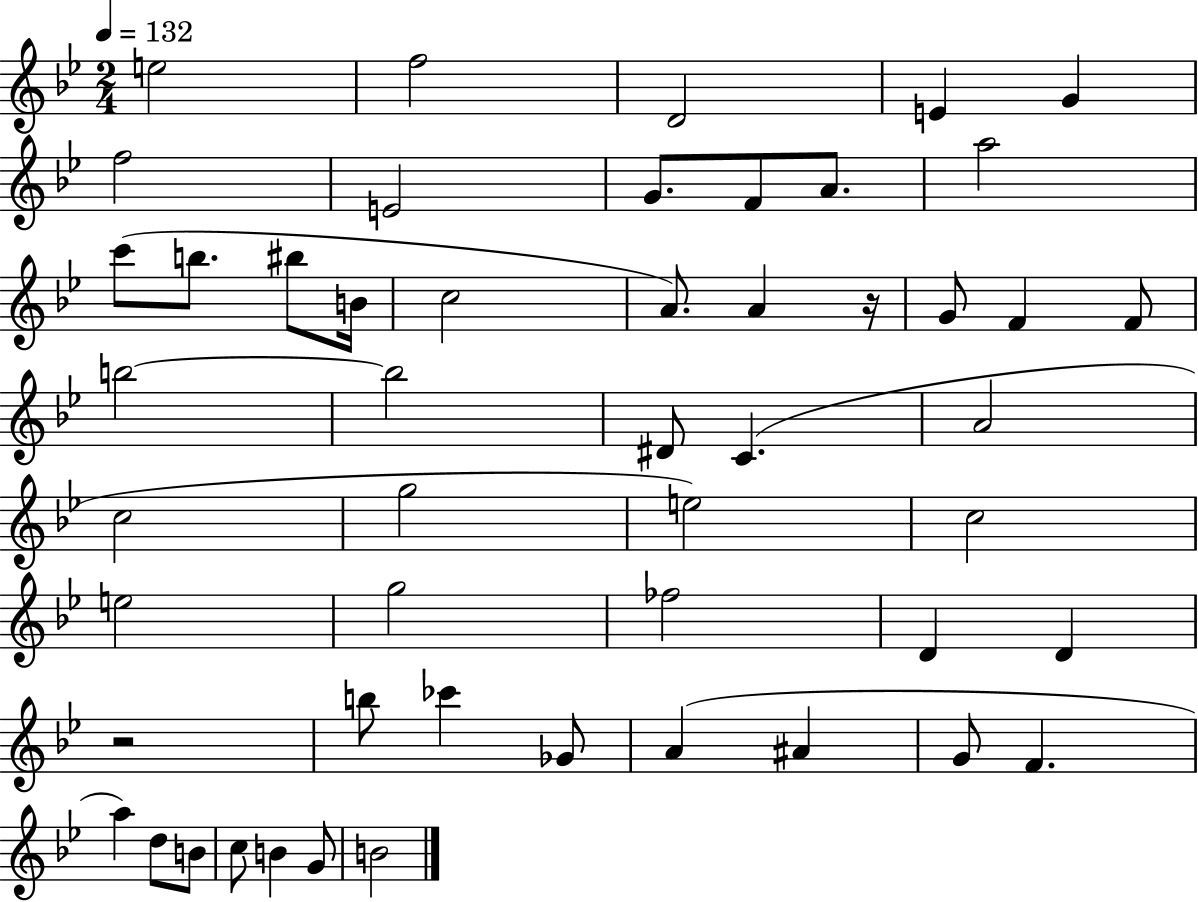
{
  \clef treble
  \numericTimeSignature
  \time 2/4
  \key bes \major
  \tempo 4 = 132
  e''2 | f''2 | d'2 | e'4 g'4 | \break f''2 | e'2 | g'8. f'8 a'8. | a''2 | \break c'''8( b''8. bis''8 b'16 | c''2 | a'8.) a'4 r16 | g'8 f'4 f'8 | \break b''2~ | b''2 | dis'8 c'4.( | a'2 | \break c''2 | g''2 | e''2) | c''2 | \break e''2 | g''2 | fes''2 | d'4 d'4 | \break r2 | b''8 ces'''4 ges'8 | a'4( ais'4 | g'8 f'4. | \break a''4) d''8 b'8 | c''8 b'4 g'8 | b'2 | \bar "|."
}